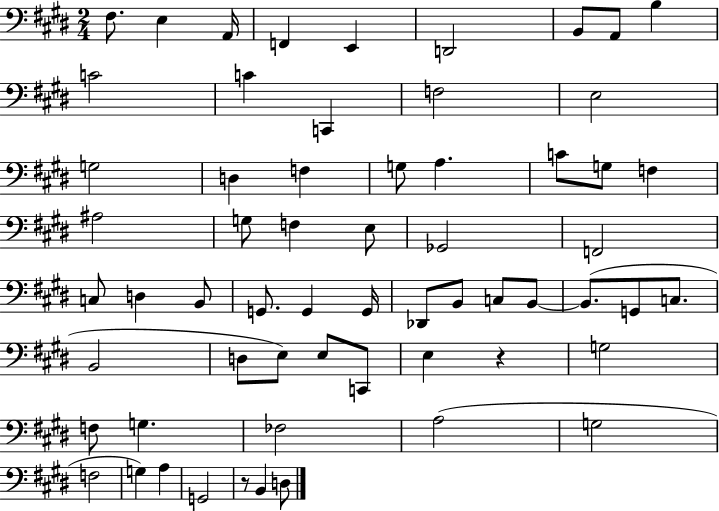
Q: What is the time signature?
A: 2/4